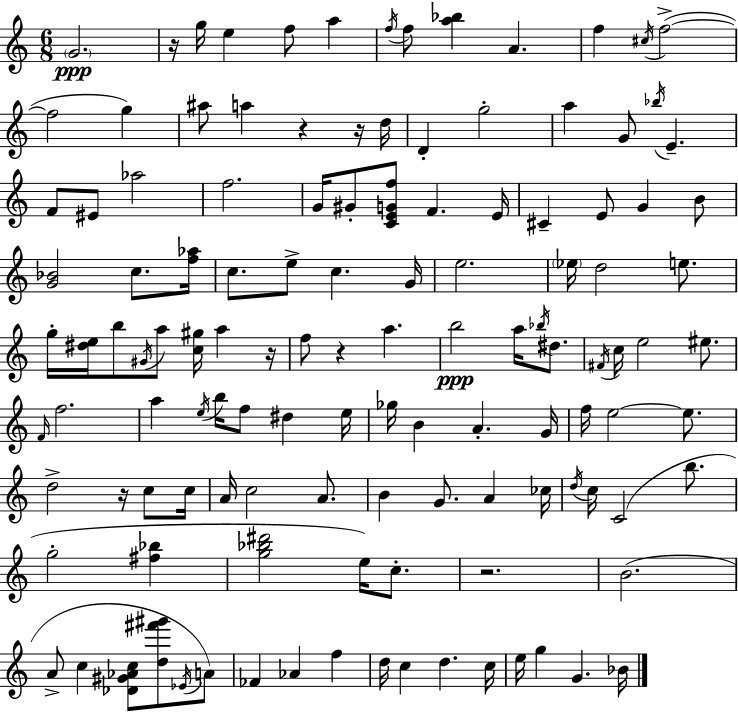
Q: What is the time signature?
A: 6/8